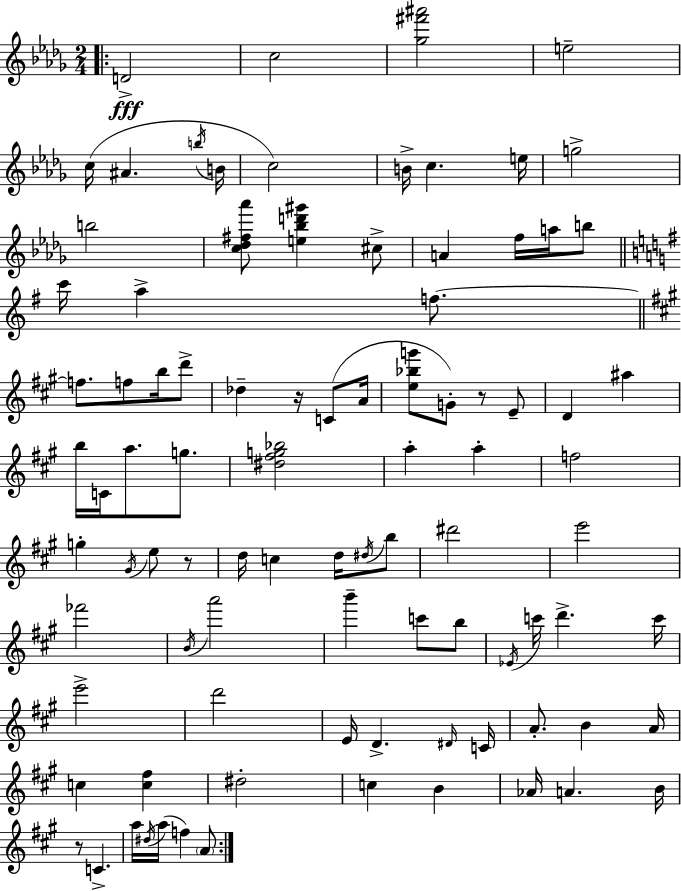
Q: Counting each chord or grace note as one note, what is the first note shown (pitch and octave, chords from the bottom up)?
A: D4